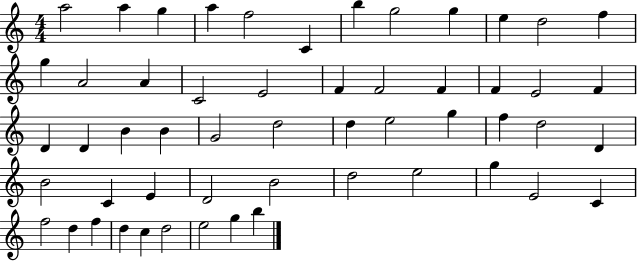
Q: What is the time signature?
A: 4/4